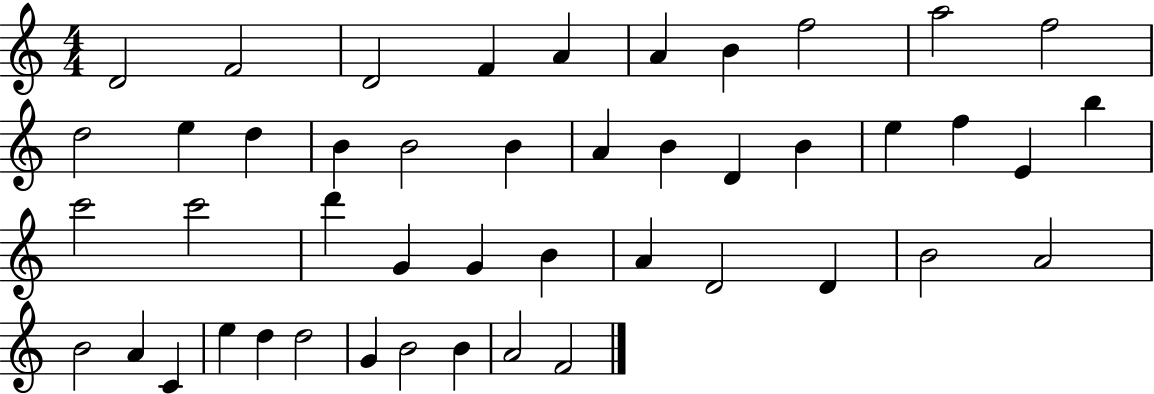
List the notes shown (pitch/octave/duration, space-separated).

D4/h F4/h D4/h F4/q A4/q A4/q B4/q F5/h A5/h F5/h D5/h E5/q D5/q B4/q B4/h B4/q A4/q B4/q D4/q B4/q E5/q F5/q E4/q B5/q C6/h C6/h D6/q G4/q G4/q B4/q A4/q D4/h D4/q B4/h A4/h B4/h A4/q C4/q E5/q D5/q D5/h G4/q B4/h B4/q A4/h F4/h